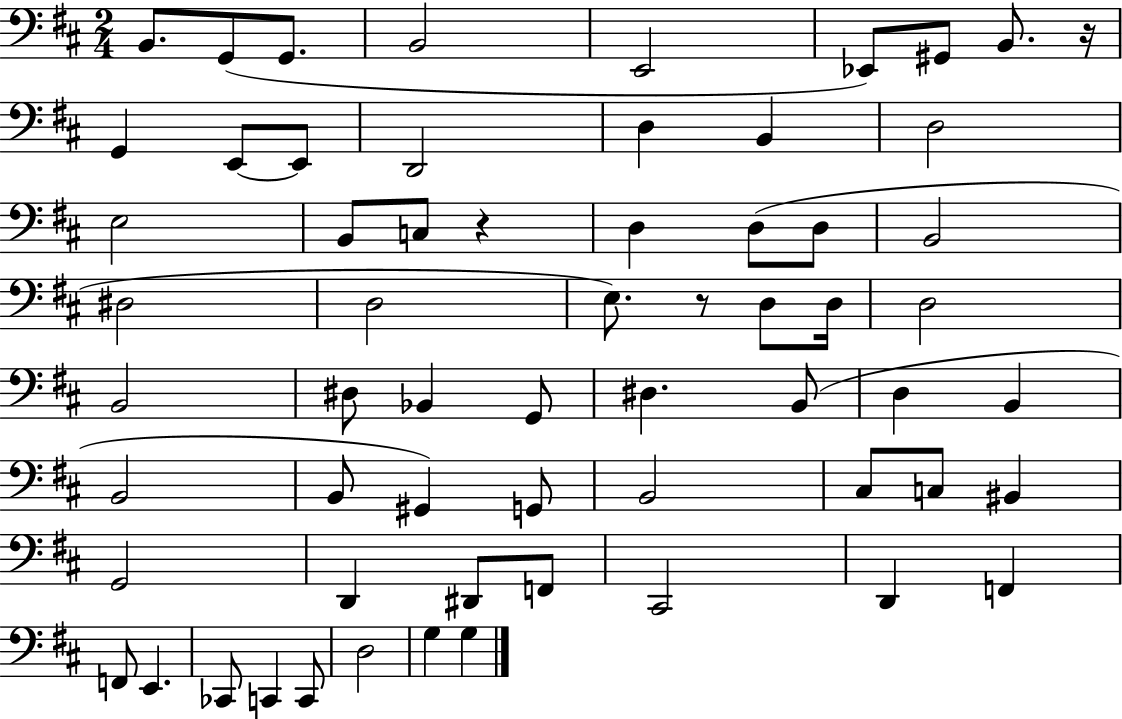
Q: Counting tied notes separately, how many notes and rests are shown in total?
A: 62